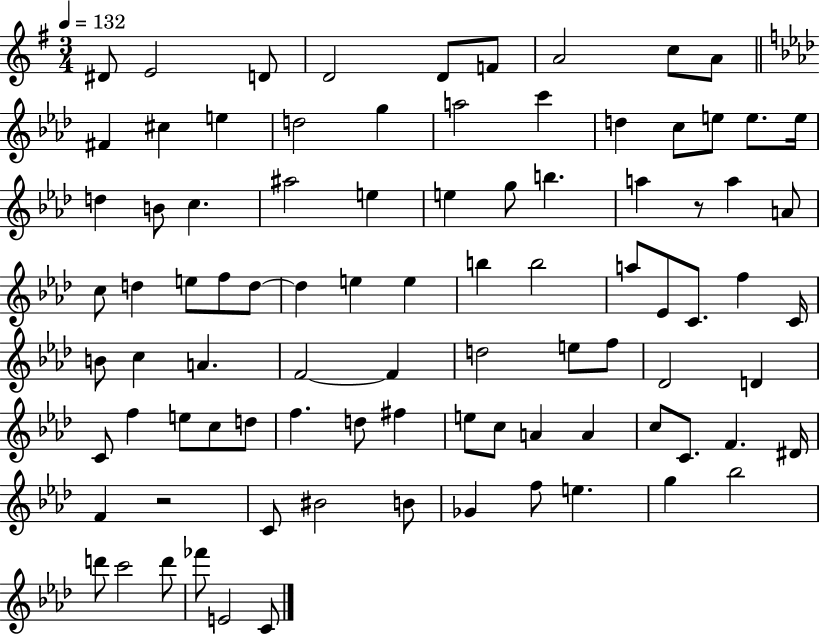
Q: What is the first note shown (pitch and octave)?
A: D#4